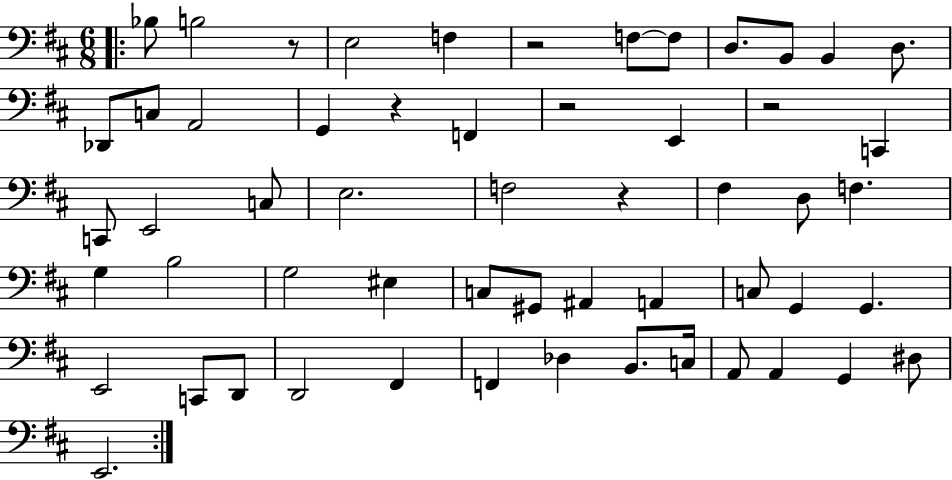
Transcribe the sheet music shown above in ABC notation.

X:1
T:
M:6/8
L:1/8
K:D clef=bass
|: _B, =B,4 z | E,4 =F,2 | z4 =F,- =F, | D,3/2 B,, B,,2 D,3/2 |
_D,, =C, A,,4 | G,,2 z2 =F,,2 | z4 E,,2 | z4 =C,,2 |
=C,, E,,4 =C, | E,6 | =F,4 z2 | F,2 D, =F,3 |
G,2 B,4 | G,4 ^E,2 | =C, ^G,, ^A,,2 =A,,2 | =C, G,,2 G,,3 |
E,,4 =C,, D,, | D,,4 F,,2 | =F,,2 _D,2 B,,3/2 =C,/2 | A,, A,,2 G,,2 ^D, |
E,,6 :|